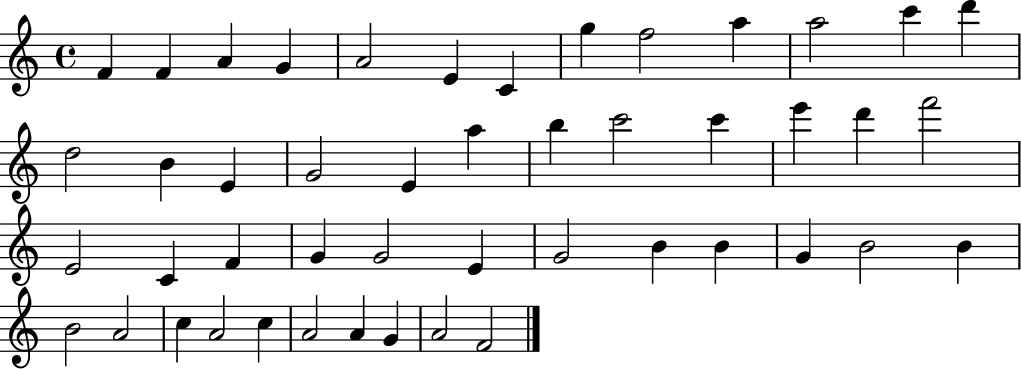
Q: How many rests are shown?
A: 0